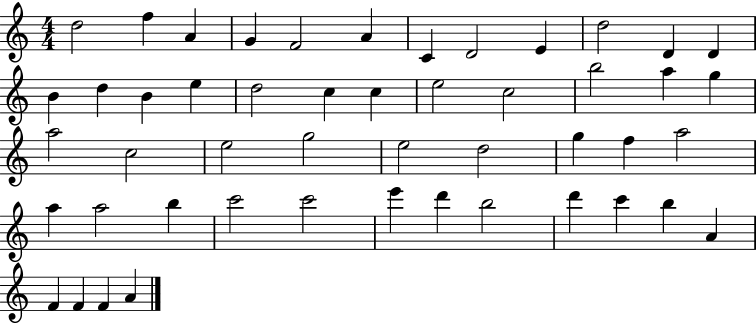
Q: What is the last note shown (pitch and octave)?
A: A4